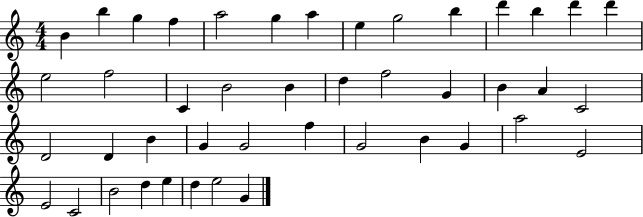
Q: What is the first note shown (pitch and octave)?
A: B4